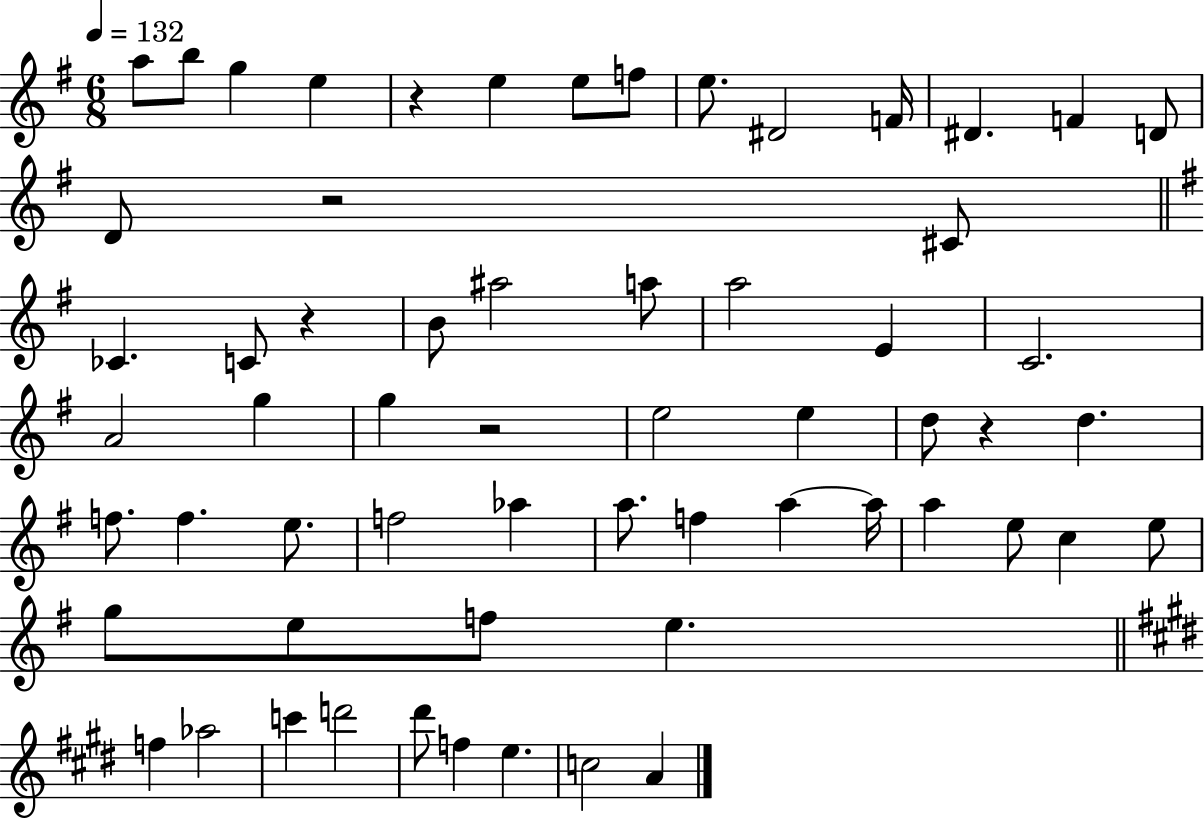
X:1
T:
M:6/8
L:1/8
Q:1/4=132
K:G
a b g2 e2 | z2 e2 e =f | e3/2 ^D4 =F/2 | ^D3 =F2 =D |
D z4 ^C ||
K:G
_C3 =C z2 | B ^a4 =a | a4 E2 | C6 |
A4 g2 | g2 z4 | e4 e2 | d z2 d3 |
=f3/2 =f3 e3/2 | =f4 _a2 | a3/2 =f2 a2- a/2 | a2 e c2 e |
g e =f e3 ||
K:E
=f2 _a4 | =c'2 =d'4 | d' =f2 e3 | =c4 A2 |]